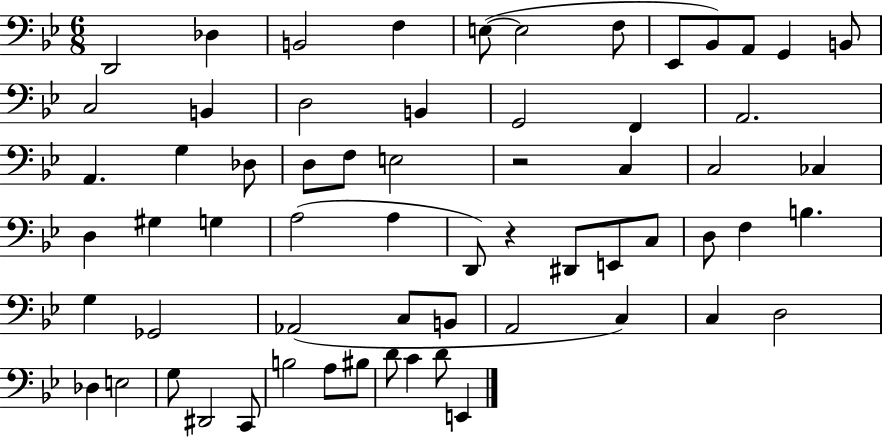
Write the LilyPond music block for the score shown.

{
  \clef bass
  \numericTimeSignature
  \time 6/8
  \key bes \major
  d,2 des4 | b,2 f4 | e8~( e2 f8 | ees,8 bes,8) a,8 g,4 b,8 | \break c2 b,4 | d2 b,4 | g,2 f,4 | a,2. | \break a,4. g4 des8 | d8 f8 e2 | r2 c4 | c2 ces4 | \break d4 gis4 g4 | a2( a4 | d,8) r4 dis,8 e,8 c8 | d8 f4 b4. | \break g4 ges,2 | aes,2( c8 b,8 | a,2 c4) | c4 d2 | \break des4 e2 | g8 dis,2 c,8 | b2 a8 bis8 | d'8 c'4 d'8 e,4 | \break \bar "|."
}